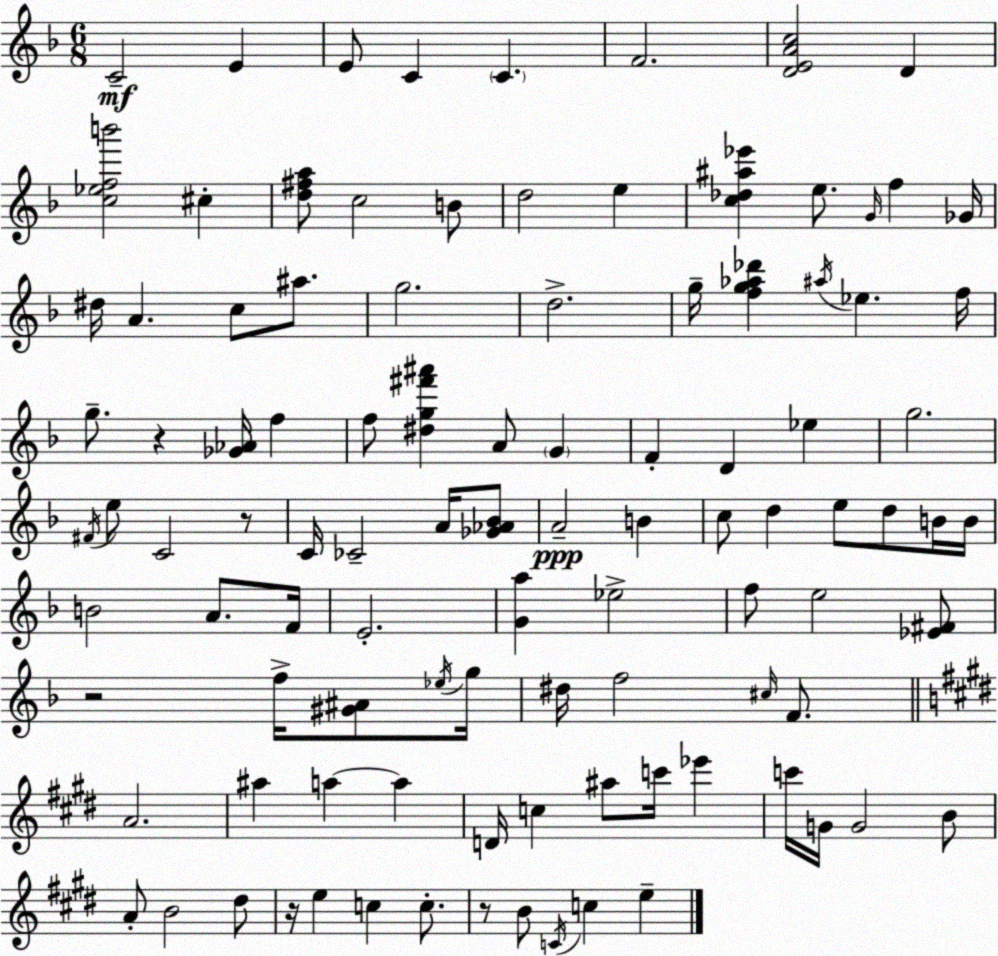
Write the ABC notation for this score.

X:1
T:
M:6/8
L:1/8
K:F
!mf!!tenuto!C4 E2 | E C2 C3 | F6 | [DEAc]4 D2 |
[c_ef=b']4 .^c2 | [d^fa] c4 =B | d4 e2 | [c_d^a_e']2 =e3/2 {G/2} f2 _G/2 |
^d/2 A3 c ^a3/2 | g6 | !accent!d6 | !tenuto!g/2 [fg_a_d']2 {/^a/2} _e3 f/2 |
!tenuto!g3/2 z2 [_G_A]/2 f2 | f [^dg^f'^a']2 =A G2 | .F2 D2 _e2 | g6 |
{/^F/2} e C4 z | C/2 !tenuto!_C4 A/2 [_G_AB] | !ppp!!tenuto!A4 =B2 | c d2 e d =B/2 =B/2 |
=B4 A3/2 F/2 | .E6 | [Ga]2 !accent!_e4 | f e4 [_E^F] |
z4 !accent!f/2 [^G^A] {/_e/2} =g/2 | ^d/2 f4 {^c/2} F3/2 ||
K:E
A6 | ^a2 =a2- =a2 | =D/2 =c2 ^a =c'/2 _e'2 | =c'/2 =G/2 =G4 B |
.A B4 d | z/2 e2 =c2 .=c3/2 | z B {/=C/2} =c2 !tenuto!e2 |]